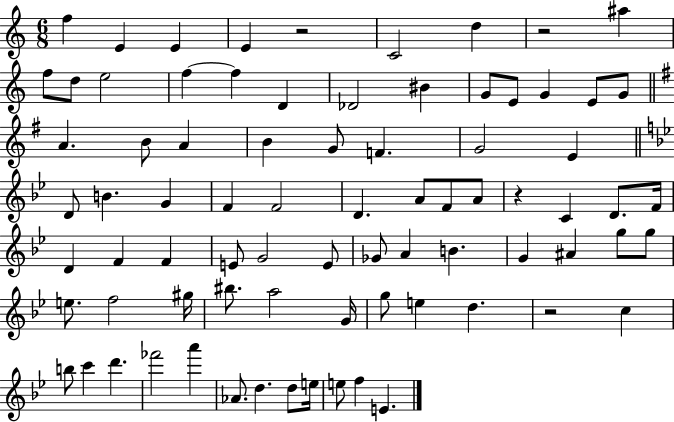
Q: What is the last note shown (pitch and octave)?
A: E4